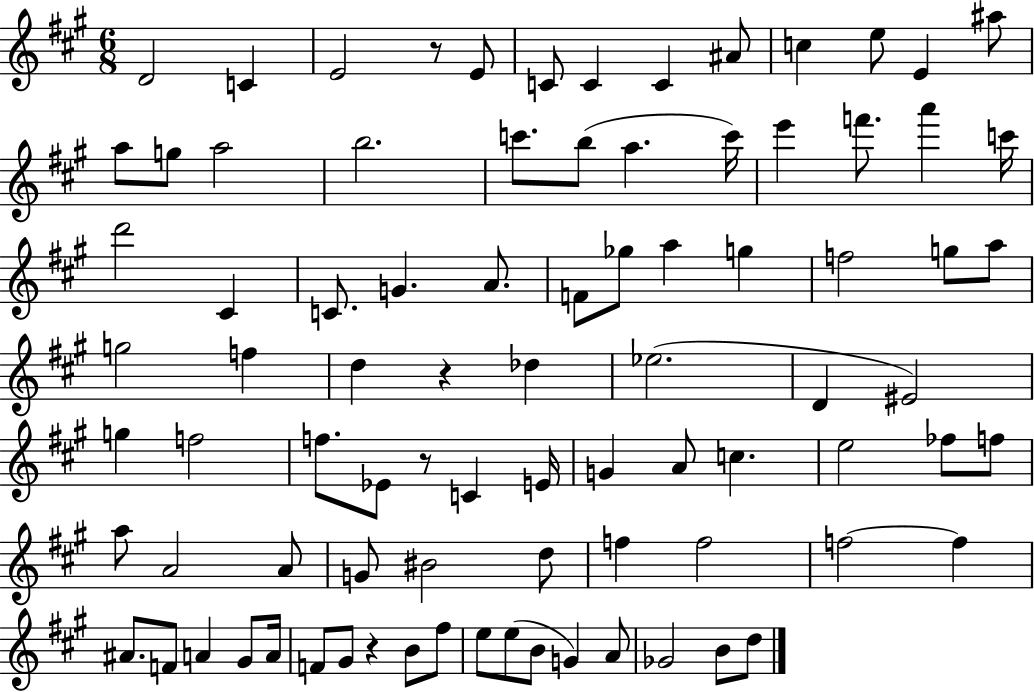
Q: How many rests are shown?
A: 4